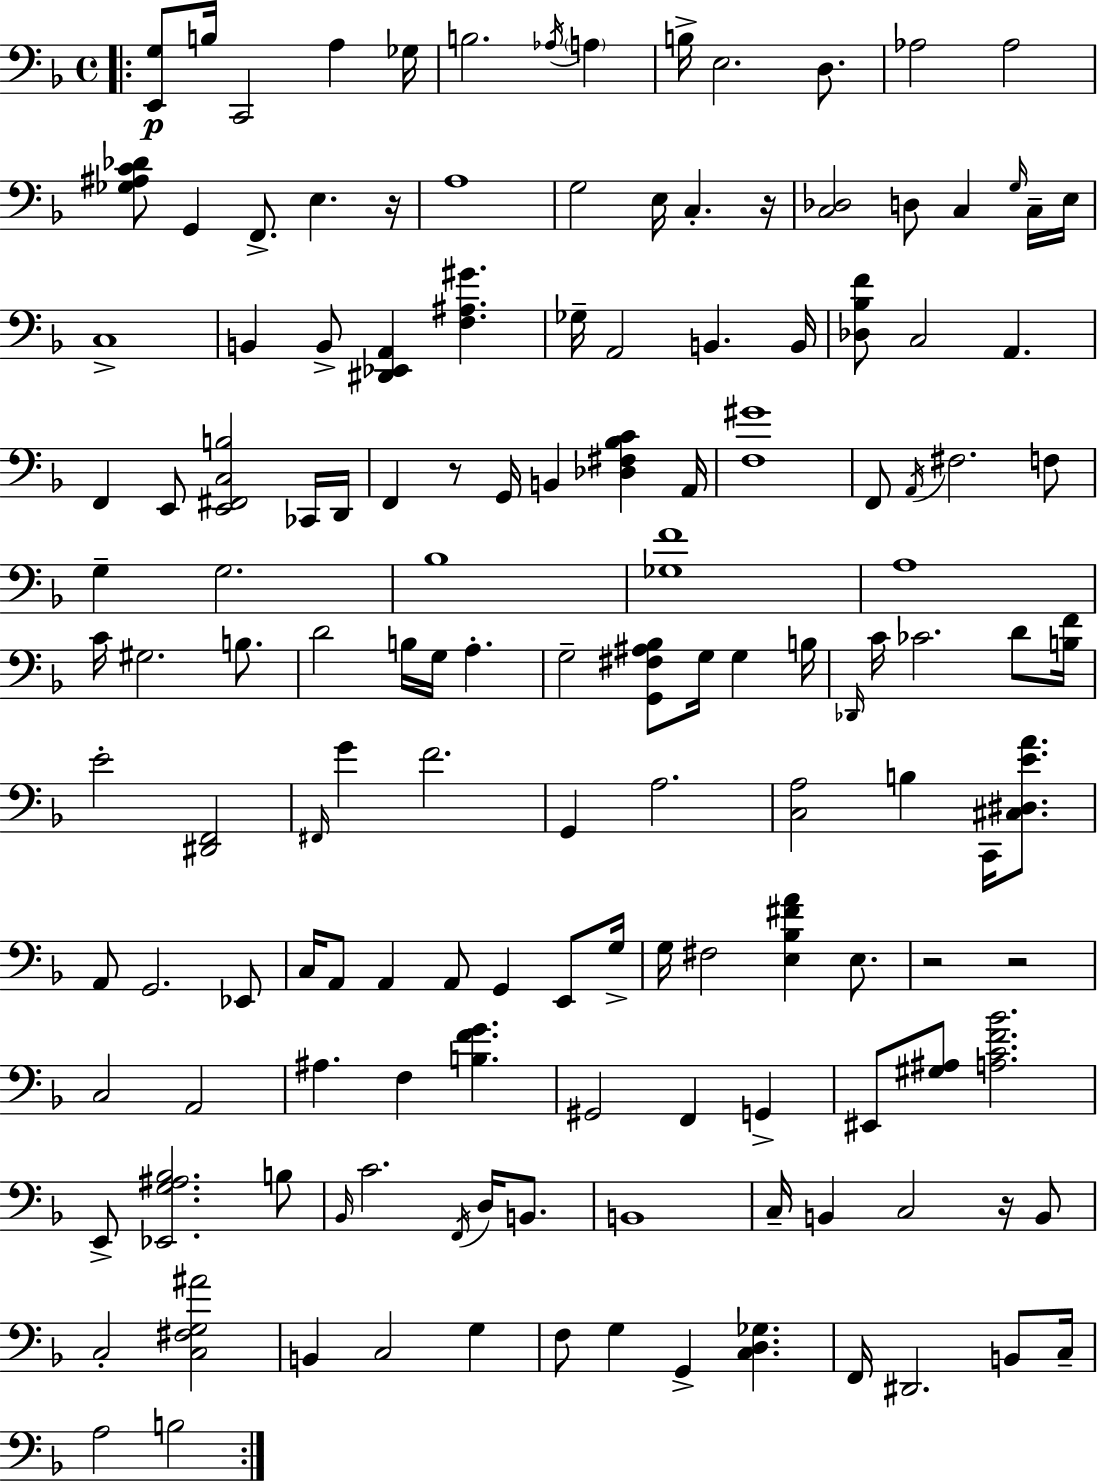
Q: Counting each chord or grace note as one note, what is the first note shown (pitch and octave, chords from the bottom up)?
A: [E2,G3]